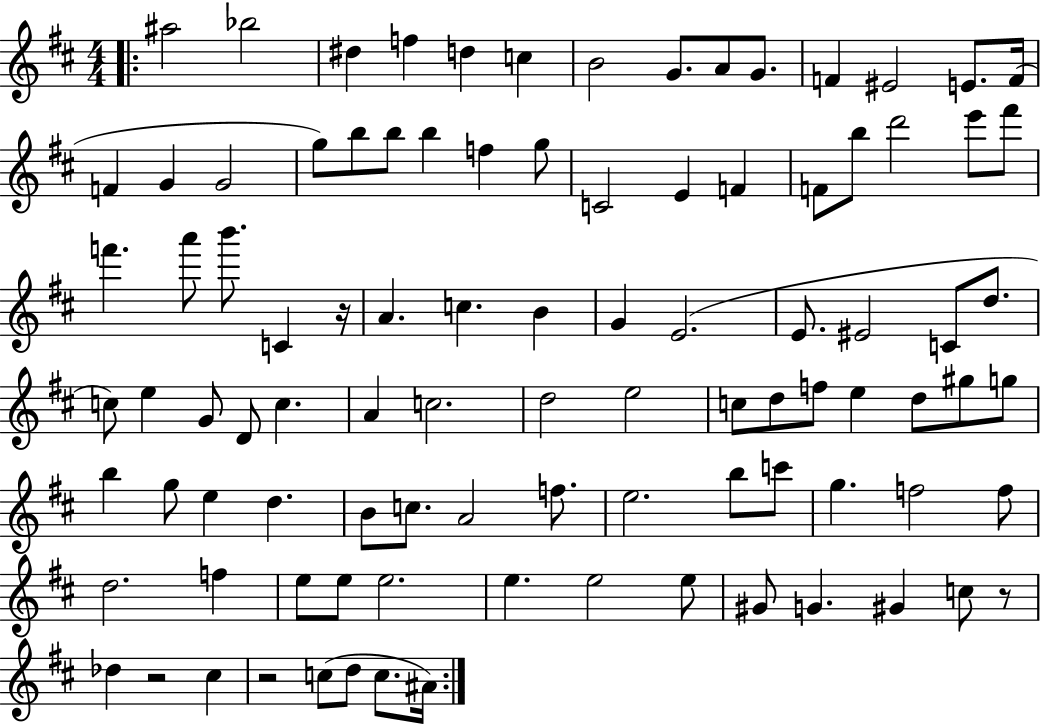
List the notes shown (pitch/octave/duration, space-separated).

A#5/h Bb5/h D#5/q F5/q D5/q C5/q B4/h G4/e. A4/e G4/e. F4/q E#4/h E4/e. F4/s F4/q G4/q G4/h G5/e B5/e B5/e B5/q F5/q G5/e C4/h E4/q F4/q F4/e B5/e D6/h E6/e F#6/e F6/q. A6/e B6/e. C4/q R/s A4/q. C5/q. B4/q G4/q E4/h. E4/e. E#4/h C4/e D5/e. C5/e E5/q G4/e D4/e C5/q. A4/q C5/h. D5/h E5/h C5/e D5/e F5/e E5/q D5/e G#5/e G5/e B5/q G5/e E5/q D5/q. B4/e C5/e. A4/h F5/e. E5/h. B5/e C6/e G5/q. F5/h F5/e D5/h. F5/q E5/e E5/e E5/h. E5/q. E5/h E5/e G#4/e G4/q. G#4/q C5/e R/e Db5/q R/h C#5/q R/h C5/e D5/e C5/e. A#4/s